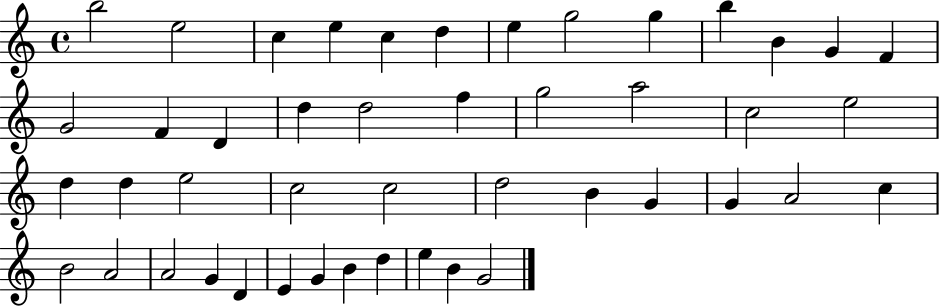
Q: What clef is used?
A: treble